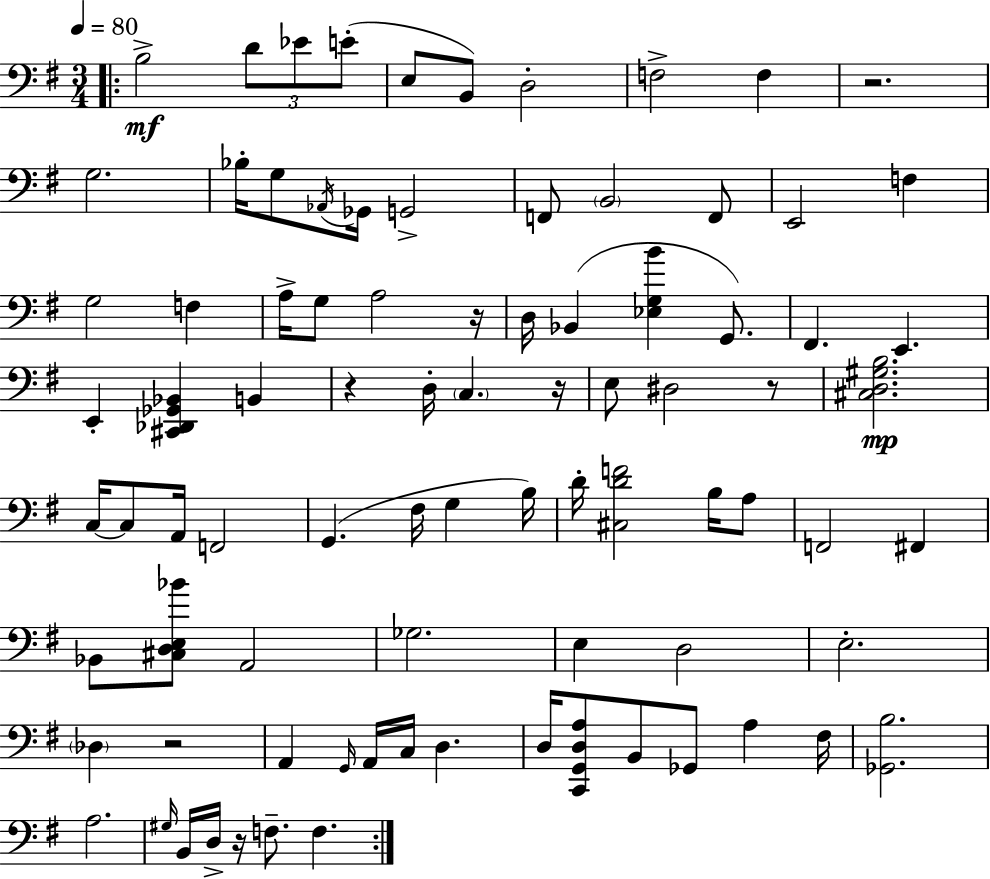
B3/h 3(D4/e Eb4/e E4/e) E3/e B2/e D3/h F3/h F3/q R/h. G3/h. Bb3/s G3/e {Ab2/s} Gb2/s G2/h F2/e B2/h F2/e E2/h F3/q G3/h F3/q A3/s G3/e A3/h R/s D3/s Bb2/q [Eb3,G3,B4]/q G2/e. F#2/q. E2/q. E2/q [C#2,Db2,Gb2,Bb2]/q B2/q R/q D3/s C3/q. R/s E3/e D#3/h R/e [C#3,D3,G#3,B3]/h. C3/s C3/e A2/s F2/h G2/q. F#3/s G3/q B3/s D4/s [C#3,D4,F4]/h B3/s A3/e F2/h F#2/q Bb2/e [C#3,D3,E3,Bb4]/e A2/h Gb3/h. E3/q D3/h E3/h. Db3/q R/h A2/q {G2/s} A2/s C3/s D3/q. D3/s [C2,G2,D3,A3]/e B2/e Gb2/e A3/q F#3/s [Gb2,B3]/h. A3/h. {G#3/s} B2/s D3/s R/s F3/e. F3/q.